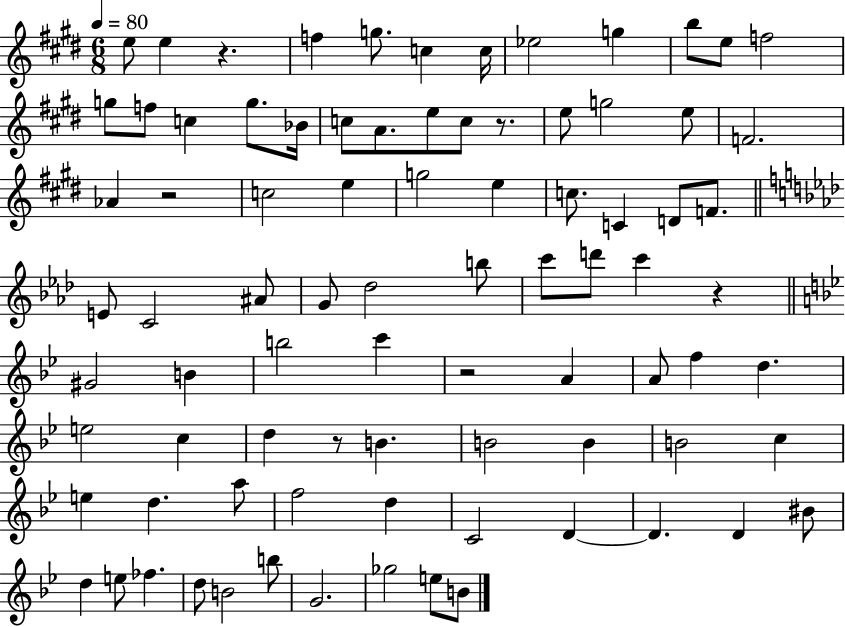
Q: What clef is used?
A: treble